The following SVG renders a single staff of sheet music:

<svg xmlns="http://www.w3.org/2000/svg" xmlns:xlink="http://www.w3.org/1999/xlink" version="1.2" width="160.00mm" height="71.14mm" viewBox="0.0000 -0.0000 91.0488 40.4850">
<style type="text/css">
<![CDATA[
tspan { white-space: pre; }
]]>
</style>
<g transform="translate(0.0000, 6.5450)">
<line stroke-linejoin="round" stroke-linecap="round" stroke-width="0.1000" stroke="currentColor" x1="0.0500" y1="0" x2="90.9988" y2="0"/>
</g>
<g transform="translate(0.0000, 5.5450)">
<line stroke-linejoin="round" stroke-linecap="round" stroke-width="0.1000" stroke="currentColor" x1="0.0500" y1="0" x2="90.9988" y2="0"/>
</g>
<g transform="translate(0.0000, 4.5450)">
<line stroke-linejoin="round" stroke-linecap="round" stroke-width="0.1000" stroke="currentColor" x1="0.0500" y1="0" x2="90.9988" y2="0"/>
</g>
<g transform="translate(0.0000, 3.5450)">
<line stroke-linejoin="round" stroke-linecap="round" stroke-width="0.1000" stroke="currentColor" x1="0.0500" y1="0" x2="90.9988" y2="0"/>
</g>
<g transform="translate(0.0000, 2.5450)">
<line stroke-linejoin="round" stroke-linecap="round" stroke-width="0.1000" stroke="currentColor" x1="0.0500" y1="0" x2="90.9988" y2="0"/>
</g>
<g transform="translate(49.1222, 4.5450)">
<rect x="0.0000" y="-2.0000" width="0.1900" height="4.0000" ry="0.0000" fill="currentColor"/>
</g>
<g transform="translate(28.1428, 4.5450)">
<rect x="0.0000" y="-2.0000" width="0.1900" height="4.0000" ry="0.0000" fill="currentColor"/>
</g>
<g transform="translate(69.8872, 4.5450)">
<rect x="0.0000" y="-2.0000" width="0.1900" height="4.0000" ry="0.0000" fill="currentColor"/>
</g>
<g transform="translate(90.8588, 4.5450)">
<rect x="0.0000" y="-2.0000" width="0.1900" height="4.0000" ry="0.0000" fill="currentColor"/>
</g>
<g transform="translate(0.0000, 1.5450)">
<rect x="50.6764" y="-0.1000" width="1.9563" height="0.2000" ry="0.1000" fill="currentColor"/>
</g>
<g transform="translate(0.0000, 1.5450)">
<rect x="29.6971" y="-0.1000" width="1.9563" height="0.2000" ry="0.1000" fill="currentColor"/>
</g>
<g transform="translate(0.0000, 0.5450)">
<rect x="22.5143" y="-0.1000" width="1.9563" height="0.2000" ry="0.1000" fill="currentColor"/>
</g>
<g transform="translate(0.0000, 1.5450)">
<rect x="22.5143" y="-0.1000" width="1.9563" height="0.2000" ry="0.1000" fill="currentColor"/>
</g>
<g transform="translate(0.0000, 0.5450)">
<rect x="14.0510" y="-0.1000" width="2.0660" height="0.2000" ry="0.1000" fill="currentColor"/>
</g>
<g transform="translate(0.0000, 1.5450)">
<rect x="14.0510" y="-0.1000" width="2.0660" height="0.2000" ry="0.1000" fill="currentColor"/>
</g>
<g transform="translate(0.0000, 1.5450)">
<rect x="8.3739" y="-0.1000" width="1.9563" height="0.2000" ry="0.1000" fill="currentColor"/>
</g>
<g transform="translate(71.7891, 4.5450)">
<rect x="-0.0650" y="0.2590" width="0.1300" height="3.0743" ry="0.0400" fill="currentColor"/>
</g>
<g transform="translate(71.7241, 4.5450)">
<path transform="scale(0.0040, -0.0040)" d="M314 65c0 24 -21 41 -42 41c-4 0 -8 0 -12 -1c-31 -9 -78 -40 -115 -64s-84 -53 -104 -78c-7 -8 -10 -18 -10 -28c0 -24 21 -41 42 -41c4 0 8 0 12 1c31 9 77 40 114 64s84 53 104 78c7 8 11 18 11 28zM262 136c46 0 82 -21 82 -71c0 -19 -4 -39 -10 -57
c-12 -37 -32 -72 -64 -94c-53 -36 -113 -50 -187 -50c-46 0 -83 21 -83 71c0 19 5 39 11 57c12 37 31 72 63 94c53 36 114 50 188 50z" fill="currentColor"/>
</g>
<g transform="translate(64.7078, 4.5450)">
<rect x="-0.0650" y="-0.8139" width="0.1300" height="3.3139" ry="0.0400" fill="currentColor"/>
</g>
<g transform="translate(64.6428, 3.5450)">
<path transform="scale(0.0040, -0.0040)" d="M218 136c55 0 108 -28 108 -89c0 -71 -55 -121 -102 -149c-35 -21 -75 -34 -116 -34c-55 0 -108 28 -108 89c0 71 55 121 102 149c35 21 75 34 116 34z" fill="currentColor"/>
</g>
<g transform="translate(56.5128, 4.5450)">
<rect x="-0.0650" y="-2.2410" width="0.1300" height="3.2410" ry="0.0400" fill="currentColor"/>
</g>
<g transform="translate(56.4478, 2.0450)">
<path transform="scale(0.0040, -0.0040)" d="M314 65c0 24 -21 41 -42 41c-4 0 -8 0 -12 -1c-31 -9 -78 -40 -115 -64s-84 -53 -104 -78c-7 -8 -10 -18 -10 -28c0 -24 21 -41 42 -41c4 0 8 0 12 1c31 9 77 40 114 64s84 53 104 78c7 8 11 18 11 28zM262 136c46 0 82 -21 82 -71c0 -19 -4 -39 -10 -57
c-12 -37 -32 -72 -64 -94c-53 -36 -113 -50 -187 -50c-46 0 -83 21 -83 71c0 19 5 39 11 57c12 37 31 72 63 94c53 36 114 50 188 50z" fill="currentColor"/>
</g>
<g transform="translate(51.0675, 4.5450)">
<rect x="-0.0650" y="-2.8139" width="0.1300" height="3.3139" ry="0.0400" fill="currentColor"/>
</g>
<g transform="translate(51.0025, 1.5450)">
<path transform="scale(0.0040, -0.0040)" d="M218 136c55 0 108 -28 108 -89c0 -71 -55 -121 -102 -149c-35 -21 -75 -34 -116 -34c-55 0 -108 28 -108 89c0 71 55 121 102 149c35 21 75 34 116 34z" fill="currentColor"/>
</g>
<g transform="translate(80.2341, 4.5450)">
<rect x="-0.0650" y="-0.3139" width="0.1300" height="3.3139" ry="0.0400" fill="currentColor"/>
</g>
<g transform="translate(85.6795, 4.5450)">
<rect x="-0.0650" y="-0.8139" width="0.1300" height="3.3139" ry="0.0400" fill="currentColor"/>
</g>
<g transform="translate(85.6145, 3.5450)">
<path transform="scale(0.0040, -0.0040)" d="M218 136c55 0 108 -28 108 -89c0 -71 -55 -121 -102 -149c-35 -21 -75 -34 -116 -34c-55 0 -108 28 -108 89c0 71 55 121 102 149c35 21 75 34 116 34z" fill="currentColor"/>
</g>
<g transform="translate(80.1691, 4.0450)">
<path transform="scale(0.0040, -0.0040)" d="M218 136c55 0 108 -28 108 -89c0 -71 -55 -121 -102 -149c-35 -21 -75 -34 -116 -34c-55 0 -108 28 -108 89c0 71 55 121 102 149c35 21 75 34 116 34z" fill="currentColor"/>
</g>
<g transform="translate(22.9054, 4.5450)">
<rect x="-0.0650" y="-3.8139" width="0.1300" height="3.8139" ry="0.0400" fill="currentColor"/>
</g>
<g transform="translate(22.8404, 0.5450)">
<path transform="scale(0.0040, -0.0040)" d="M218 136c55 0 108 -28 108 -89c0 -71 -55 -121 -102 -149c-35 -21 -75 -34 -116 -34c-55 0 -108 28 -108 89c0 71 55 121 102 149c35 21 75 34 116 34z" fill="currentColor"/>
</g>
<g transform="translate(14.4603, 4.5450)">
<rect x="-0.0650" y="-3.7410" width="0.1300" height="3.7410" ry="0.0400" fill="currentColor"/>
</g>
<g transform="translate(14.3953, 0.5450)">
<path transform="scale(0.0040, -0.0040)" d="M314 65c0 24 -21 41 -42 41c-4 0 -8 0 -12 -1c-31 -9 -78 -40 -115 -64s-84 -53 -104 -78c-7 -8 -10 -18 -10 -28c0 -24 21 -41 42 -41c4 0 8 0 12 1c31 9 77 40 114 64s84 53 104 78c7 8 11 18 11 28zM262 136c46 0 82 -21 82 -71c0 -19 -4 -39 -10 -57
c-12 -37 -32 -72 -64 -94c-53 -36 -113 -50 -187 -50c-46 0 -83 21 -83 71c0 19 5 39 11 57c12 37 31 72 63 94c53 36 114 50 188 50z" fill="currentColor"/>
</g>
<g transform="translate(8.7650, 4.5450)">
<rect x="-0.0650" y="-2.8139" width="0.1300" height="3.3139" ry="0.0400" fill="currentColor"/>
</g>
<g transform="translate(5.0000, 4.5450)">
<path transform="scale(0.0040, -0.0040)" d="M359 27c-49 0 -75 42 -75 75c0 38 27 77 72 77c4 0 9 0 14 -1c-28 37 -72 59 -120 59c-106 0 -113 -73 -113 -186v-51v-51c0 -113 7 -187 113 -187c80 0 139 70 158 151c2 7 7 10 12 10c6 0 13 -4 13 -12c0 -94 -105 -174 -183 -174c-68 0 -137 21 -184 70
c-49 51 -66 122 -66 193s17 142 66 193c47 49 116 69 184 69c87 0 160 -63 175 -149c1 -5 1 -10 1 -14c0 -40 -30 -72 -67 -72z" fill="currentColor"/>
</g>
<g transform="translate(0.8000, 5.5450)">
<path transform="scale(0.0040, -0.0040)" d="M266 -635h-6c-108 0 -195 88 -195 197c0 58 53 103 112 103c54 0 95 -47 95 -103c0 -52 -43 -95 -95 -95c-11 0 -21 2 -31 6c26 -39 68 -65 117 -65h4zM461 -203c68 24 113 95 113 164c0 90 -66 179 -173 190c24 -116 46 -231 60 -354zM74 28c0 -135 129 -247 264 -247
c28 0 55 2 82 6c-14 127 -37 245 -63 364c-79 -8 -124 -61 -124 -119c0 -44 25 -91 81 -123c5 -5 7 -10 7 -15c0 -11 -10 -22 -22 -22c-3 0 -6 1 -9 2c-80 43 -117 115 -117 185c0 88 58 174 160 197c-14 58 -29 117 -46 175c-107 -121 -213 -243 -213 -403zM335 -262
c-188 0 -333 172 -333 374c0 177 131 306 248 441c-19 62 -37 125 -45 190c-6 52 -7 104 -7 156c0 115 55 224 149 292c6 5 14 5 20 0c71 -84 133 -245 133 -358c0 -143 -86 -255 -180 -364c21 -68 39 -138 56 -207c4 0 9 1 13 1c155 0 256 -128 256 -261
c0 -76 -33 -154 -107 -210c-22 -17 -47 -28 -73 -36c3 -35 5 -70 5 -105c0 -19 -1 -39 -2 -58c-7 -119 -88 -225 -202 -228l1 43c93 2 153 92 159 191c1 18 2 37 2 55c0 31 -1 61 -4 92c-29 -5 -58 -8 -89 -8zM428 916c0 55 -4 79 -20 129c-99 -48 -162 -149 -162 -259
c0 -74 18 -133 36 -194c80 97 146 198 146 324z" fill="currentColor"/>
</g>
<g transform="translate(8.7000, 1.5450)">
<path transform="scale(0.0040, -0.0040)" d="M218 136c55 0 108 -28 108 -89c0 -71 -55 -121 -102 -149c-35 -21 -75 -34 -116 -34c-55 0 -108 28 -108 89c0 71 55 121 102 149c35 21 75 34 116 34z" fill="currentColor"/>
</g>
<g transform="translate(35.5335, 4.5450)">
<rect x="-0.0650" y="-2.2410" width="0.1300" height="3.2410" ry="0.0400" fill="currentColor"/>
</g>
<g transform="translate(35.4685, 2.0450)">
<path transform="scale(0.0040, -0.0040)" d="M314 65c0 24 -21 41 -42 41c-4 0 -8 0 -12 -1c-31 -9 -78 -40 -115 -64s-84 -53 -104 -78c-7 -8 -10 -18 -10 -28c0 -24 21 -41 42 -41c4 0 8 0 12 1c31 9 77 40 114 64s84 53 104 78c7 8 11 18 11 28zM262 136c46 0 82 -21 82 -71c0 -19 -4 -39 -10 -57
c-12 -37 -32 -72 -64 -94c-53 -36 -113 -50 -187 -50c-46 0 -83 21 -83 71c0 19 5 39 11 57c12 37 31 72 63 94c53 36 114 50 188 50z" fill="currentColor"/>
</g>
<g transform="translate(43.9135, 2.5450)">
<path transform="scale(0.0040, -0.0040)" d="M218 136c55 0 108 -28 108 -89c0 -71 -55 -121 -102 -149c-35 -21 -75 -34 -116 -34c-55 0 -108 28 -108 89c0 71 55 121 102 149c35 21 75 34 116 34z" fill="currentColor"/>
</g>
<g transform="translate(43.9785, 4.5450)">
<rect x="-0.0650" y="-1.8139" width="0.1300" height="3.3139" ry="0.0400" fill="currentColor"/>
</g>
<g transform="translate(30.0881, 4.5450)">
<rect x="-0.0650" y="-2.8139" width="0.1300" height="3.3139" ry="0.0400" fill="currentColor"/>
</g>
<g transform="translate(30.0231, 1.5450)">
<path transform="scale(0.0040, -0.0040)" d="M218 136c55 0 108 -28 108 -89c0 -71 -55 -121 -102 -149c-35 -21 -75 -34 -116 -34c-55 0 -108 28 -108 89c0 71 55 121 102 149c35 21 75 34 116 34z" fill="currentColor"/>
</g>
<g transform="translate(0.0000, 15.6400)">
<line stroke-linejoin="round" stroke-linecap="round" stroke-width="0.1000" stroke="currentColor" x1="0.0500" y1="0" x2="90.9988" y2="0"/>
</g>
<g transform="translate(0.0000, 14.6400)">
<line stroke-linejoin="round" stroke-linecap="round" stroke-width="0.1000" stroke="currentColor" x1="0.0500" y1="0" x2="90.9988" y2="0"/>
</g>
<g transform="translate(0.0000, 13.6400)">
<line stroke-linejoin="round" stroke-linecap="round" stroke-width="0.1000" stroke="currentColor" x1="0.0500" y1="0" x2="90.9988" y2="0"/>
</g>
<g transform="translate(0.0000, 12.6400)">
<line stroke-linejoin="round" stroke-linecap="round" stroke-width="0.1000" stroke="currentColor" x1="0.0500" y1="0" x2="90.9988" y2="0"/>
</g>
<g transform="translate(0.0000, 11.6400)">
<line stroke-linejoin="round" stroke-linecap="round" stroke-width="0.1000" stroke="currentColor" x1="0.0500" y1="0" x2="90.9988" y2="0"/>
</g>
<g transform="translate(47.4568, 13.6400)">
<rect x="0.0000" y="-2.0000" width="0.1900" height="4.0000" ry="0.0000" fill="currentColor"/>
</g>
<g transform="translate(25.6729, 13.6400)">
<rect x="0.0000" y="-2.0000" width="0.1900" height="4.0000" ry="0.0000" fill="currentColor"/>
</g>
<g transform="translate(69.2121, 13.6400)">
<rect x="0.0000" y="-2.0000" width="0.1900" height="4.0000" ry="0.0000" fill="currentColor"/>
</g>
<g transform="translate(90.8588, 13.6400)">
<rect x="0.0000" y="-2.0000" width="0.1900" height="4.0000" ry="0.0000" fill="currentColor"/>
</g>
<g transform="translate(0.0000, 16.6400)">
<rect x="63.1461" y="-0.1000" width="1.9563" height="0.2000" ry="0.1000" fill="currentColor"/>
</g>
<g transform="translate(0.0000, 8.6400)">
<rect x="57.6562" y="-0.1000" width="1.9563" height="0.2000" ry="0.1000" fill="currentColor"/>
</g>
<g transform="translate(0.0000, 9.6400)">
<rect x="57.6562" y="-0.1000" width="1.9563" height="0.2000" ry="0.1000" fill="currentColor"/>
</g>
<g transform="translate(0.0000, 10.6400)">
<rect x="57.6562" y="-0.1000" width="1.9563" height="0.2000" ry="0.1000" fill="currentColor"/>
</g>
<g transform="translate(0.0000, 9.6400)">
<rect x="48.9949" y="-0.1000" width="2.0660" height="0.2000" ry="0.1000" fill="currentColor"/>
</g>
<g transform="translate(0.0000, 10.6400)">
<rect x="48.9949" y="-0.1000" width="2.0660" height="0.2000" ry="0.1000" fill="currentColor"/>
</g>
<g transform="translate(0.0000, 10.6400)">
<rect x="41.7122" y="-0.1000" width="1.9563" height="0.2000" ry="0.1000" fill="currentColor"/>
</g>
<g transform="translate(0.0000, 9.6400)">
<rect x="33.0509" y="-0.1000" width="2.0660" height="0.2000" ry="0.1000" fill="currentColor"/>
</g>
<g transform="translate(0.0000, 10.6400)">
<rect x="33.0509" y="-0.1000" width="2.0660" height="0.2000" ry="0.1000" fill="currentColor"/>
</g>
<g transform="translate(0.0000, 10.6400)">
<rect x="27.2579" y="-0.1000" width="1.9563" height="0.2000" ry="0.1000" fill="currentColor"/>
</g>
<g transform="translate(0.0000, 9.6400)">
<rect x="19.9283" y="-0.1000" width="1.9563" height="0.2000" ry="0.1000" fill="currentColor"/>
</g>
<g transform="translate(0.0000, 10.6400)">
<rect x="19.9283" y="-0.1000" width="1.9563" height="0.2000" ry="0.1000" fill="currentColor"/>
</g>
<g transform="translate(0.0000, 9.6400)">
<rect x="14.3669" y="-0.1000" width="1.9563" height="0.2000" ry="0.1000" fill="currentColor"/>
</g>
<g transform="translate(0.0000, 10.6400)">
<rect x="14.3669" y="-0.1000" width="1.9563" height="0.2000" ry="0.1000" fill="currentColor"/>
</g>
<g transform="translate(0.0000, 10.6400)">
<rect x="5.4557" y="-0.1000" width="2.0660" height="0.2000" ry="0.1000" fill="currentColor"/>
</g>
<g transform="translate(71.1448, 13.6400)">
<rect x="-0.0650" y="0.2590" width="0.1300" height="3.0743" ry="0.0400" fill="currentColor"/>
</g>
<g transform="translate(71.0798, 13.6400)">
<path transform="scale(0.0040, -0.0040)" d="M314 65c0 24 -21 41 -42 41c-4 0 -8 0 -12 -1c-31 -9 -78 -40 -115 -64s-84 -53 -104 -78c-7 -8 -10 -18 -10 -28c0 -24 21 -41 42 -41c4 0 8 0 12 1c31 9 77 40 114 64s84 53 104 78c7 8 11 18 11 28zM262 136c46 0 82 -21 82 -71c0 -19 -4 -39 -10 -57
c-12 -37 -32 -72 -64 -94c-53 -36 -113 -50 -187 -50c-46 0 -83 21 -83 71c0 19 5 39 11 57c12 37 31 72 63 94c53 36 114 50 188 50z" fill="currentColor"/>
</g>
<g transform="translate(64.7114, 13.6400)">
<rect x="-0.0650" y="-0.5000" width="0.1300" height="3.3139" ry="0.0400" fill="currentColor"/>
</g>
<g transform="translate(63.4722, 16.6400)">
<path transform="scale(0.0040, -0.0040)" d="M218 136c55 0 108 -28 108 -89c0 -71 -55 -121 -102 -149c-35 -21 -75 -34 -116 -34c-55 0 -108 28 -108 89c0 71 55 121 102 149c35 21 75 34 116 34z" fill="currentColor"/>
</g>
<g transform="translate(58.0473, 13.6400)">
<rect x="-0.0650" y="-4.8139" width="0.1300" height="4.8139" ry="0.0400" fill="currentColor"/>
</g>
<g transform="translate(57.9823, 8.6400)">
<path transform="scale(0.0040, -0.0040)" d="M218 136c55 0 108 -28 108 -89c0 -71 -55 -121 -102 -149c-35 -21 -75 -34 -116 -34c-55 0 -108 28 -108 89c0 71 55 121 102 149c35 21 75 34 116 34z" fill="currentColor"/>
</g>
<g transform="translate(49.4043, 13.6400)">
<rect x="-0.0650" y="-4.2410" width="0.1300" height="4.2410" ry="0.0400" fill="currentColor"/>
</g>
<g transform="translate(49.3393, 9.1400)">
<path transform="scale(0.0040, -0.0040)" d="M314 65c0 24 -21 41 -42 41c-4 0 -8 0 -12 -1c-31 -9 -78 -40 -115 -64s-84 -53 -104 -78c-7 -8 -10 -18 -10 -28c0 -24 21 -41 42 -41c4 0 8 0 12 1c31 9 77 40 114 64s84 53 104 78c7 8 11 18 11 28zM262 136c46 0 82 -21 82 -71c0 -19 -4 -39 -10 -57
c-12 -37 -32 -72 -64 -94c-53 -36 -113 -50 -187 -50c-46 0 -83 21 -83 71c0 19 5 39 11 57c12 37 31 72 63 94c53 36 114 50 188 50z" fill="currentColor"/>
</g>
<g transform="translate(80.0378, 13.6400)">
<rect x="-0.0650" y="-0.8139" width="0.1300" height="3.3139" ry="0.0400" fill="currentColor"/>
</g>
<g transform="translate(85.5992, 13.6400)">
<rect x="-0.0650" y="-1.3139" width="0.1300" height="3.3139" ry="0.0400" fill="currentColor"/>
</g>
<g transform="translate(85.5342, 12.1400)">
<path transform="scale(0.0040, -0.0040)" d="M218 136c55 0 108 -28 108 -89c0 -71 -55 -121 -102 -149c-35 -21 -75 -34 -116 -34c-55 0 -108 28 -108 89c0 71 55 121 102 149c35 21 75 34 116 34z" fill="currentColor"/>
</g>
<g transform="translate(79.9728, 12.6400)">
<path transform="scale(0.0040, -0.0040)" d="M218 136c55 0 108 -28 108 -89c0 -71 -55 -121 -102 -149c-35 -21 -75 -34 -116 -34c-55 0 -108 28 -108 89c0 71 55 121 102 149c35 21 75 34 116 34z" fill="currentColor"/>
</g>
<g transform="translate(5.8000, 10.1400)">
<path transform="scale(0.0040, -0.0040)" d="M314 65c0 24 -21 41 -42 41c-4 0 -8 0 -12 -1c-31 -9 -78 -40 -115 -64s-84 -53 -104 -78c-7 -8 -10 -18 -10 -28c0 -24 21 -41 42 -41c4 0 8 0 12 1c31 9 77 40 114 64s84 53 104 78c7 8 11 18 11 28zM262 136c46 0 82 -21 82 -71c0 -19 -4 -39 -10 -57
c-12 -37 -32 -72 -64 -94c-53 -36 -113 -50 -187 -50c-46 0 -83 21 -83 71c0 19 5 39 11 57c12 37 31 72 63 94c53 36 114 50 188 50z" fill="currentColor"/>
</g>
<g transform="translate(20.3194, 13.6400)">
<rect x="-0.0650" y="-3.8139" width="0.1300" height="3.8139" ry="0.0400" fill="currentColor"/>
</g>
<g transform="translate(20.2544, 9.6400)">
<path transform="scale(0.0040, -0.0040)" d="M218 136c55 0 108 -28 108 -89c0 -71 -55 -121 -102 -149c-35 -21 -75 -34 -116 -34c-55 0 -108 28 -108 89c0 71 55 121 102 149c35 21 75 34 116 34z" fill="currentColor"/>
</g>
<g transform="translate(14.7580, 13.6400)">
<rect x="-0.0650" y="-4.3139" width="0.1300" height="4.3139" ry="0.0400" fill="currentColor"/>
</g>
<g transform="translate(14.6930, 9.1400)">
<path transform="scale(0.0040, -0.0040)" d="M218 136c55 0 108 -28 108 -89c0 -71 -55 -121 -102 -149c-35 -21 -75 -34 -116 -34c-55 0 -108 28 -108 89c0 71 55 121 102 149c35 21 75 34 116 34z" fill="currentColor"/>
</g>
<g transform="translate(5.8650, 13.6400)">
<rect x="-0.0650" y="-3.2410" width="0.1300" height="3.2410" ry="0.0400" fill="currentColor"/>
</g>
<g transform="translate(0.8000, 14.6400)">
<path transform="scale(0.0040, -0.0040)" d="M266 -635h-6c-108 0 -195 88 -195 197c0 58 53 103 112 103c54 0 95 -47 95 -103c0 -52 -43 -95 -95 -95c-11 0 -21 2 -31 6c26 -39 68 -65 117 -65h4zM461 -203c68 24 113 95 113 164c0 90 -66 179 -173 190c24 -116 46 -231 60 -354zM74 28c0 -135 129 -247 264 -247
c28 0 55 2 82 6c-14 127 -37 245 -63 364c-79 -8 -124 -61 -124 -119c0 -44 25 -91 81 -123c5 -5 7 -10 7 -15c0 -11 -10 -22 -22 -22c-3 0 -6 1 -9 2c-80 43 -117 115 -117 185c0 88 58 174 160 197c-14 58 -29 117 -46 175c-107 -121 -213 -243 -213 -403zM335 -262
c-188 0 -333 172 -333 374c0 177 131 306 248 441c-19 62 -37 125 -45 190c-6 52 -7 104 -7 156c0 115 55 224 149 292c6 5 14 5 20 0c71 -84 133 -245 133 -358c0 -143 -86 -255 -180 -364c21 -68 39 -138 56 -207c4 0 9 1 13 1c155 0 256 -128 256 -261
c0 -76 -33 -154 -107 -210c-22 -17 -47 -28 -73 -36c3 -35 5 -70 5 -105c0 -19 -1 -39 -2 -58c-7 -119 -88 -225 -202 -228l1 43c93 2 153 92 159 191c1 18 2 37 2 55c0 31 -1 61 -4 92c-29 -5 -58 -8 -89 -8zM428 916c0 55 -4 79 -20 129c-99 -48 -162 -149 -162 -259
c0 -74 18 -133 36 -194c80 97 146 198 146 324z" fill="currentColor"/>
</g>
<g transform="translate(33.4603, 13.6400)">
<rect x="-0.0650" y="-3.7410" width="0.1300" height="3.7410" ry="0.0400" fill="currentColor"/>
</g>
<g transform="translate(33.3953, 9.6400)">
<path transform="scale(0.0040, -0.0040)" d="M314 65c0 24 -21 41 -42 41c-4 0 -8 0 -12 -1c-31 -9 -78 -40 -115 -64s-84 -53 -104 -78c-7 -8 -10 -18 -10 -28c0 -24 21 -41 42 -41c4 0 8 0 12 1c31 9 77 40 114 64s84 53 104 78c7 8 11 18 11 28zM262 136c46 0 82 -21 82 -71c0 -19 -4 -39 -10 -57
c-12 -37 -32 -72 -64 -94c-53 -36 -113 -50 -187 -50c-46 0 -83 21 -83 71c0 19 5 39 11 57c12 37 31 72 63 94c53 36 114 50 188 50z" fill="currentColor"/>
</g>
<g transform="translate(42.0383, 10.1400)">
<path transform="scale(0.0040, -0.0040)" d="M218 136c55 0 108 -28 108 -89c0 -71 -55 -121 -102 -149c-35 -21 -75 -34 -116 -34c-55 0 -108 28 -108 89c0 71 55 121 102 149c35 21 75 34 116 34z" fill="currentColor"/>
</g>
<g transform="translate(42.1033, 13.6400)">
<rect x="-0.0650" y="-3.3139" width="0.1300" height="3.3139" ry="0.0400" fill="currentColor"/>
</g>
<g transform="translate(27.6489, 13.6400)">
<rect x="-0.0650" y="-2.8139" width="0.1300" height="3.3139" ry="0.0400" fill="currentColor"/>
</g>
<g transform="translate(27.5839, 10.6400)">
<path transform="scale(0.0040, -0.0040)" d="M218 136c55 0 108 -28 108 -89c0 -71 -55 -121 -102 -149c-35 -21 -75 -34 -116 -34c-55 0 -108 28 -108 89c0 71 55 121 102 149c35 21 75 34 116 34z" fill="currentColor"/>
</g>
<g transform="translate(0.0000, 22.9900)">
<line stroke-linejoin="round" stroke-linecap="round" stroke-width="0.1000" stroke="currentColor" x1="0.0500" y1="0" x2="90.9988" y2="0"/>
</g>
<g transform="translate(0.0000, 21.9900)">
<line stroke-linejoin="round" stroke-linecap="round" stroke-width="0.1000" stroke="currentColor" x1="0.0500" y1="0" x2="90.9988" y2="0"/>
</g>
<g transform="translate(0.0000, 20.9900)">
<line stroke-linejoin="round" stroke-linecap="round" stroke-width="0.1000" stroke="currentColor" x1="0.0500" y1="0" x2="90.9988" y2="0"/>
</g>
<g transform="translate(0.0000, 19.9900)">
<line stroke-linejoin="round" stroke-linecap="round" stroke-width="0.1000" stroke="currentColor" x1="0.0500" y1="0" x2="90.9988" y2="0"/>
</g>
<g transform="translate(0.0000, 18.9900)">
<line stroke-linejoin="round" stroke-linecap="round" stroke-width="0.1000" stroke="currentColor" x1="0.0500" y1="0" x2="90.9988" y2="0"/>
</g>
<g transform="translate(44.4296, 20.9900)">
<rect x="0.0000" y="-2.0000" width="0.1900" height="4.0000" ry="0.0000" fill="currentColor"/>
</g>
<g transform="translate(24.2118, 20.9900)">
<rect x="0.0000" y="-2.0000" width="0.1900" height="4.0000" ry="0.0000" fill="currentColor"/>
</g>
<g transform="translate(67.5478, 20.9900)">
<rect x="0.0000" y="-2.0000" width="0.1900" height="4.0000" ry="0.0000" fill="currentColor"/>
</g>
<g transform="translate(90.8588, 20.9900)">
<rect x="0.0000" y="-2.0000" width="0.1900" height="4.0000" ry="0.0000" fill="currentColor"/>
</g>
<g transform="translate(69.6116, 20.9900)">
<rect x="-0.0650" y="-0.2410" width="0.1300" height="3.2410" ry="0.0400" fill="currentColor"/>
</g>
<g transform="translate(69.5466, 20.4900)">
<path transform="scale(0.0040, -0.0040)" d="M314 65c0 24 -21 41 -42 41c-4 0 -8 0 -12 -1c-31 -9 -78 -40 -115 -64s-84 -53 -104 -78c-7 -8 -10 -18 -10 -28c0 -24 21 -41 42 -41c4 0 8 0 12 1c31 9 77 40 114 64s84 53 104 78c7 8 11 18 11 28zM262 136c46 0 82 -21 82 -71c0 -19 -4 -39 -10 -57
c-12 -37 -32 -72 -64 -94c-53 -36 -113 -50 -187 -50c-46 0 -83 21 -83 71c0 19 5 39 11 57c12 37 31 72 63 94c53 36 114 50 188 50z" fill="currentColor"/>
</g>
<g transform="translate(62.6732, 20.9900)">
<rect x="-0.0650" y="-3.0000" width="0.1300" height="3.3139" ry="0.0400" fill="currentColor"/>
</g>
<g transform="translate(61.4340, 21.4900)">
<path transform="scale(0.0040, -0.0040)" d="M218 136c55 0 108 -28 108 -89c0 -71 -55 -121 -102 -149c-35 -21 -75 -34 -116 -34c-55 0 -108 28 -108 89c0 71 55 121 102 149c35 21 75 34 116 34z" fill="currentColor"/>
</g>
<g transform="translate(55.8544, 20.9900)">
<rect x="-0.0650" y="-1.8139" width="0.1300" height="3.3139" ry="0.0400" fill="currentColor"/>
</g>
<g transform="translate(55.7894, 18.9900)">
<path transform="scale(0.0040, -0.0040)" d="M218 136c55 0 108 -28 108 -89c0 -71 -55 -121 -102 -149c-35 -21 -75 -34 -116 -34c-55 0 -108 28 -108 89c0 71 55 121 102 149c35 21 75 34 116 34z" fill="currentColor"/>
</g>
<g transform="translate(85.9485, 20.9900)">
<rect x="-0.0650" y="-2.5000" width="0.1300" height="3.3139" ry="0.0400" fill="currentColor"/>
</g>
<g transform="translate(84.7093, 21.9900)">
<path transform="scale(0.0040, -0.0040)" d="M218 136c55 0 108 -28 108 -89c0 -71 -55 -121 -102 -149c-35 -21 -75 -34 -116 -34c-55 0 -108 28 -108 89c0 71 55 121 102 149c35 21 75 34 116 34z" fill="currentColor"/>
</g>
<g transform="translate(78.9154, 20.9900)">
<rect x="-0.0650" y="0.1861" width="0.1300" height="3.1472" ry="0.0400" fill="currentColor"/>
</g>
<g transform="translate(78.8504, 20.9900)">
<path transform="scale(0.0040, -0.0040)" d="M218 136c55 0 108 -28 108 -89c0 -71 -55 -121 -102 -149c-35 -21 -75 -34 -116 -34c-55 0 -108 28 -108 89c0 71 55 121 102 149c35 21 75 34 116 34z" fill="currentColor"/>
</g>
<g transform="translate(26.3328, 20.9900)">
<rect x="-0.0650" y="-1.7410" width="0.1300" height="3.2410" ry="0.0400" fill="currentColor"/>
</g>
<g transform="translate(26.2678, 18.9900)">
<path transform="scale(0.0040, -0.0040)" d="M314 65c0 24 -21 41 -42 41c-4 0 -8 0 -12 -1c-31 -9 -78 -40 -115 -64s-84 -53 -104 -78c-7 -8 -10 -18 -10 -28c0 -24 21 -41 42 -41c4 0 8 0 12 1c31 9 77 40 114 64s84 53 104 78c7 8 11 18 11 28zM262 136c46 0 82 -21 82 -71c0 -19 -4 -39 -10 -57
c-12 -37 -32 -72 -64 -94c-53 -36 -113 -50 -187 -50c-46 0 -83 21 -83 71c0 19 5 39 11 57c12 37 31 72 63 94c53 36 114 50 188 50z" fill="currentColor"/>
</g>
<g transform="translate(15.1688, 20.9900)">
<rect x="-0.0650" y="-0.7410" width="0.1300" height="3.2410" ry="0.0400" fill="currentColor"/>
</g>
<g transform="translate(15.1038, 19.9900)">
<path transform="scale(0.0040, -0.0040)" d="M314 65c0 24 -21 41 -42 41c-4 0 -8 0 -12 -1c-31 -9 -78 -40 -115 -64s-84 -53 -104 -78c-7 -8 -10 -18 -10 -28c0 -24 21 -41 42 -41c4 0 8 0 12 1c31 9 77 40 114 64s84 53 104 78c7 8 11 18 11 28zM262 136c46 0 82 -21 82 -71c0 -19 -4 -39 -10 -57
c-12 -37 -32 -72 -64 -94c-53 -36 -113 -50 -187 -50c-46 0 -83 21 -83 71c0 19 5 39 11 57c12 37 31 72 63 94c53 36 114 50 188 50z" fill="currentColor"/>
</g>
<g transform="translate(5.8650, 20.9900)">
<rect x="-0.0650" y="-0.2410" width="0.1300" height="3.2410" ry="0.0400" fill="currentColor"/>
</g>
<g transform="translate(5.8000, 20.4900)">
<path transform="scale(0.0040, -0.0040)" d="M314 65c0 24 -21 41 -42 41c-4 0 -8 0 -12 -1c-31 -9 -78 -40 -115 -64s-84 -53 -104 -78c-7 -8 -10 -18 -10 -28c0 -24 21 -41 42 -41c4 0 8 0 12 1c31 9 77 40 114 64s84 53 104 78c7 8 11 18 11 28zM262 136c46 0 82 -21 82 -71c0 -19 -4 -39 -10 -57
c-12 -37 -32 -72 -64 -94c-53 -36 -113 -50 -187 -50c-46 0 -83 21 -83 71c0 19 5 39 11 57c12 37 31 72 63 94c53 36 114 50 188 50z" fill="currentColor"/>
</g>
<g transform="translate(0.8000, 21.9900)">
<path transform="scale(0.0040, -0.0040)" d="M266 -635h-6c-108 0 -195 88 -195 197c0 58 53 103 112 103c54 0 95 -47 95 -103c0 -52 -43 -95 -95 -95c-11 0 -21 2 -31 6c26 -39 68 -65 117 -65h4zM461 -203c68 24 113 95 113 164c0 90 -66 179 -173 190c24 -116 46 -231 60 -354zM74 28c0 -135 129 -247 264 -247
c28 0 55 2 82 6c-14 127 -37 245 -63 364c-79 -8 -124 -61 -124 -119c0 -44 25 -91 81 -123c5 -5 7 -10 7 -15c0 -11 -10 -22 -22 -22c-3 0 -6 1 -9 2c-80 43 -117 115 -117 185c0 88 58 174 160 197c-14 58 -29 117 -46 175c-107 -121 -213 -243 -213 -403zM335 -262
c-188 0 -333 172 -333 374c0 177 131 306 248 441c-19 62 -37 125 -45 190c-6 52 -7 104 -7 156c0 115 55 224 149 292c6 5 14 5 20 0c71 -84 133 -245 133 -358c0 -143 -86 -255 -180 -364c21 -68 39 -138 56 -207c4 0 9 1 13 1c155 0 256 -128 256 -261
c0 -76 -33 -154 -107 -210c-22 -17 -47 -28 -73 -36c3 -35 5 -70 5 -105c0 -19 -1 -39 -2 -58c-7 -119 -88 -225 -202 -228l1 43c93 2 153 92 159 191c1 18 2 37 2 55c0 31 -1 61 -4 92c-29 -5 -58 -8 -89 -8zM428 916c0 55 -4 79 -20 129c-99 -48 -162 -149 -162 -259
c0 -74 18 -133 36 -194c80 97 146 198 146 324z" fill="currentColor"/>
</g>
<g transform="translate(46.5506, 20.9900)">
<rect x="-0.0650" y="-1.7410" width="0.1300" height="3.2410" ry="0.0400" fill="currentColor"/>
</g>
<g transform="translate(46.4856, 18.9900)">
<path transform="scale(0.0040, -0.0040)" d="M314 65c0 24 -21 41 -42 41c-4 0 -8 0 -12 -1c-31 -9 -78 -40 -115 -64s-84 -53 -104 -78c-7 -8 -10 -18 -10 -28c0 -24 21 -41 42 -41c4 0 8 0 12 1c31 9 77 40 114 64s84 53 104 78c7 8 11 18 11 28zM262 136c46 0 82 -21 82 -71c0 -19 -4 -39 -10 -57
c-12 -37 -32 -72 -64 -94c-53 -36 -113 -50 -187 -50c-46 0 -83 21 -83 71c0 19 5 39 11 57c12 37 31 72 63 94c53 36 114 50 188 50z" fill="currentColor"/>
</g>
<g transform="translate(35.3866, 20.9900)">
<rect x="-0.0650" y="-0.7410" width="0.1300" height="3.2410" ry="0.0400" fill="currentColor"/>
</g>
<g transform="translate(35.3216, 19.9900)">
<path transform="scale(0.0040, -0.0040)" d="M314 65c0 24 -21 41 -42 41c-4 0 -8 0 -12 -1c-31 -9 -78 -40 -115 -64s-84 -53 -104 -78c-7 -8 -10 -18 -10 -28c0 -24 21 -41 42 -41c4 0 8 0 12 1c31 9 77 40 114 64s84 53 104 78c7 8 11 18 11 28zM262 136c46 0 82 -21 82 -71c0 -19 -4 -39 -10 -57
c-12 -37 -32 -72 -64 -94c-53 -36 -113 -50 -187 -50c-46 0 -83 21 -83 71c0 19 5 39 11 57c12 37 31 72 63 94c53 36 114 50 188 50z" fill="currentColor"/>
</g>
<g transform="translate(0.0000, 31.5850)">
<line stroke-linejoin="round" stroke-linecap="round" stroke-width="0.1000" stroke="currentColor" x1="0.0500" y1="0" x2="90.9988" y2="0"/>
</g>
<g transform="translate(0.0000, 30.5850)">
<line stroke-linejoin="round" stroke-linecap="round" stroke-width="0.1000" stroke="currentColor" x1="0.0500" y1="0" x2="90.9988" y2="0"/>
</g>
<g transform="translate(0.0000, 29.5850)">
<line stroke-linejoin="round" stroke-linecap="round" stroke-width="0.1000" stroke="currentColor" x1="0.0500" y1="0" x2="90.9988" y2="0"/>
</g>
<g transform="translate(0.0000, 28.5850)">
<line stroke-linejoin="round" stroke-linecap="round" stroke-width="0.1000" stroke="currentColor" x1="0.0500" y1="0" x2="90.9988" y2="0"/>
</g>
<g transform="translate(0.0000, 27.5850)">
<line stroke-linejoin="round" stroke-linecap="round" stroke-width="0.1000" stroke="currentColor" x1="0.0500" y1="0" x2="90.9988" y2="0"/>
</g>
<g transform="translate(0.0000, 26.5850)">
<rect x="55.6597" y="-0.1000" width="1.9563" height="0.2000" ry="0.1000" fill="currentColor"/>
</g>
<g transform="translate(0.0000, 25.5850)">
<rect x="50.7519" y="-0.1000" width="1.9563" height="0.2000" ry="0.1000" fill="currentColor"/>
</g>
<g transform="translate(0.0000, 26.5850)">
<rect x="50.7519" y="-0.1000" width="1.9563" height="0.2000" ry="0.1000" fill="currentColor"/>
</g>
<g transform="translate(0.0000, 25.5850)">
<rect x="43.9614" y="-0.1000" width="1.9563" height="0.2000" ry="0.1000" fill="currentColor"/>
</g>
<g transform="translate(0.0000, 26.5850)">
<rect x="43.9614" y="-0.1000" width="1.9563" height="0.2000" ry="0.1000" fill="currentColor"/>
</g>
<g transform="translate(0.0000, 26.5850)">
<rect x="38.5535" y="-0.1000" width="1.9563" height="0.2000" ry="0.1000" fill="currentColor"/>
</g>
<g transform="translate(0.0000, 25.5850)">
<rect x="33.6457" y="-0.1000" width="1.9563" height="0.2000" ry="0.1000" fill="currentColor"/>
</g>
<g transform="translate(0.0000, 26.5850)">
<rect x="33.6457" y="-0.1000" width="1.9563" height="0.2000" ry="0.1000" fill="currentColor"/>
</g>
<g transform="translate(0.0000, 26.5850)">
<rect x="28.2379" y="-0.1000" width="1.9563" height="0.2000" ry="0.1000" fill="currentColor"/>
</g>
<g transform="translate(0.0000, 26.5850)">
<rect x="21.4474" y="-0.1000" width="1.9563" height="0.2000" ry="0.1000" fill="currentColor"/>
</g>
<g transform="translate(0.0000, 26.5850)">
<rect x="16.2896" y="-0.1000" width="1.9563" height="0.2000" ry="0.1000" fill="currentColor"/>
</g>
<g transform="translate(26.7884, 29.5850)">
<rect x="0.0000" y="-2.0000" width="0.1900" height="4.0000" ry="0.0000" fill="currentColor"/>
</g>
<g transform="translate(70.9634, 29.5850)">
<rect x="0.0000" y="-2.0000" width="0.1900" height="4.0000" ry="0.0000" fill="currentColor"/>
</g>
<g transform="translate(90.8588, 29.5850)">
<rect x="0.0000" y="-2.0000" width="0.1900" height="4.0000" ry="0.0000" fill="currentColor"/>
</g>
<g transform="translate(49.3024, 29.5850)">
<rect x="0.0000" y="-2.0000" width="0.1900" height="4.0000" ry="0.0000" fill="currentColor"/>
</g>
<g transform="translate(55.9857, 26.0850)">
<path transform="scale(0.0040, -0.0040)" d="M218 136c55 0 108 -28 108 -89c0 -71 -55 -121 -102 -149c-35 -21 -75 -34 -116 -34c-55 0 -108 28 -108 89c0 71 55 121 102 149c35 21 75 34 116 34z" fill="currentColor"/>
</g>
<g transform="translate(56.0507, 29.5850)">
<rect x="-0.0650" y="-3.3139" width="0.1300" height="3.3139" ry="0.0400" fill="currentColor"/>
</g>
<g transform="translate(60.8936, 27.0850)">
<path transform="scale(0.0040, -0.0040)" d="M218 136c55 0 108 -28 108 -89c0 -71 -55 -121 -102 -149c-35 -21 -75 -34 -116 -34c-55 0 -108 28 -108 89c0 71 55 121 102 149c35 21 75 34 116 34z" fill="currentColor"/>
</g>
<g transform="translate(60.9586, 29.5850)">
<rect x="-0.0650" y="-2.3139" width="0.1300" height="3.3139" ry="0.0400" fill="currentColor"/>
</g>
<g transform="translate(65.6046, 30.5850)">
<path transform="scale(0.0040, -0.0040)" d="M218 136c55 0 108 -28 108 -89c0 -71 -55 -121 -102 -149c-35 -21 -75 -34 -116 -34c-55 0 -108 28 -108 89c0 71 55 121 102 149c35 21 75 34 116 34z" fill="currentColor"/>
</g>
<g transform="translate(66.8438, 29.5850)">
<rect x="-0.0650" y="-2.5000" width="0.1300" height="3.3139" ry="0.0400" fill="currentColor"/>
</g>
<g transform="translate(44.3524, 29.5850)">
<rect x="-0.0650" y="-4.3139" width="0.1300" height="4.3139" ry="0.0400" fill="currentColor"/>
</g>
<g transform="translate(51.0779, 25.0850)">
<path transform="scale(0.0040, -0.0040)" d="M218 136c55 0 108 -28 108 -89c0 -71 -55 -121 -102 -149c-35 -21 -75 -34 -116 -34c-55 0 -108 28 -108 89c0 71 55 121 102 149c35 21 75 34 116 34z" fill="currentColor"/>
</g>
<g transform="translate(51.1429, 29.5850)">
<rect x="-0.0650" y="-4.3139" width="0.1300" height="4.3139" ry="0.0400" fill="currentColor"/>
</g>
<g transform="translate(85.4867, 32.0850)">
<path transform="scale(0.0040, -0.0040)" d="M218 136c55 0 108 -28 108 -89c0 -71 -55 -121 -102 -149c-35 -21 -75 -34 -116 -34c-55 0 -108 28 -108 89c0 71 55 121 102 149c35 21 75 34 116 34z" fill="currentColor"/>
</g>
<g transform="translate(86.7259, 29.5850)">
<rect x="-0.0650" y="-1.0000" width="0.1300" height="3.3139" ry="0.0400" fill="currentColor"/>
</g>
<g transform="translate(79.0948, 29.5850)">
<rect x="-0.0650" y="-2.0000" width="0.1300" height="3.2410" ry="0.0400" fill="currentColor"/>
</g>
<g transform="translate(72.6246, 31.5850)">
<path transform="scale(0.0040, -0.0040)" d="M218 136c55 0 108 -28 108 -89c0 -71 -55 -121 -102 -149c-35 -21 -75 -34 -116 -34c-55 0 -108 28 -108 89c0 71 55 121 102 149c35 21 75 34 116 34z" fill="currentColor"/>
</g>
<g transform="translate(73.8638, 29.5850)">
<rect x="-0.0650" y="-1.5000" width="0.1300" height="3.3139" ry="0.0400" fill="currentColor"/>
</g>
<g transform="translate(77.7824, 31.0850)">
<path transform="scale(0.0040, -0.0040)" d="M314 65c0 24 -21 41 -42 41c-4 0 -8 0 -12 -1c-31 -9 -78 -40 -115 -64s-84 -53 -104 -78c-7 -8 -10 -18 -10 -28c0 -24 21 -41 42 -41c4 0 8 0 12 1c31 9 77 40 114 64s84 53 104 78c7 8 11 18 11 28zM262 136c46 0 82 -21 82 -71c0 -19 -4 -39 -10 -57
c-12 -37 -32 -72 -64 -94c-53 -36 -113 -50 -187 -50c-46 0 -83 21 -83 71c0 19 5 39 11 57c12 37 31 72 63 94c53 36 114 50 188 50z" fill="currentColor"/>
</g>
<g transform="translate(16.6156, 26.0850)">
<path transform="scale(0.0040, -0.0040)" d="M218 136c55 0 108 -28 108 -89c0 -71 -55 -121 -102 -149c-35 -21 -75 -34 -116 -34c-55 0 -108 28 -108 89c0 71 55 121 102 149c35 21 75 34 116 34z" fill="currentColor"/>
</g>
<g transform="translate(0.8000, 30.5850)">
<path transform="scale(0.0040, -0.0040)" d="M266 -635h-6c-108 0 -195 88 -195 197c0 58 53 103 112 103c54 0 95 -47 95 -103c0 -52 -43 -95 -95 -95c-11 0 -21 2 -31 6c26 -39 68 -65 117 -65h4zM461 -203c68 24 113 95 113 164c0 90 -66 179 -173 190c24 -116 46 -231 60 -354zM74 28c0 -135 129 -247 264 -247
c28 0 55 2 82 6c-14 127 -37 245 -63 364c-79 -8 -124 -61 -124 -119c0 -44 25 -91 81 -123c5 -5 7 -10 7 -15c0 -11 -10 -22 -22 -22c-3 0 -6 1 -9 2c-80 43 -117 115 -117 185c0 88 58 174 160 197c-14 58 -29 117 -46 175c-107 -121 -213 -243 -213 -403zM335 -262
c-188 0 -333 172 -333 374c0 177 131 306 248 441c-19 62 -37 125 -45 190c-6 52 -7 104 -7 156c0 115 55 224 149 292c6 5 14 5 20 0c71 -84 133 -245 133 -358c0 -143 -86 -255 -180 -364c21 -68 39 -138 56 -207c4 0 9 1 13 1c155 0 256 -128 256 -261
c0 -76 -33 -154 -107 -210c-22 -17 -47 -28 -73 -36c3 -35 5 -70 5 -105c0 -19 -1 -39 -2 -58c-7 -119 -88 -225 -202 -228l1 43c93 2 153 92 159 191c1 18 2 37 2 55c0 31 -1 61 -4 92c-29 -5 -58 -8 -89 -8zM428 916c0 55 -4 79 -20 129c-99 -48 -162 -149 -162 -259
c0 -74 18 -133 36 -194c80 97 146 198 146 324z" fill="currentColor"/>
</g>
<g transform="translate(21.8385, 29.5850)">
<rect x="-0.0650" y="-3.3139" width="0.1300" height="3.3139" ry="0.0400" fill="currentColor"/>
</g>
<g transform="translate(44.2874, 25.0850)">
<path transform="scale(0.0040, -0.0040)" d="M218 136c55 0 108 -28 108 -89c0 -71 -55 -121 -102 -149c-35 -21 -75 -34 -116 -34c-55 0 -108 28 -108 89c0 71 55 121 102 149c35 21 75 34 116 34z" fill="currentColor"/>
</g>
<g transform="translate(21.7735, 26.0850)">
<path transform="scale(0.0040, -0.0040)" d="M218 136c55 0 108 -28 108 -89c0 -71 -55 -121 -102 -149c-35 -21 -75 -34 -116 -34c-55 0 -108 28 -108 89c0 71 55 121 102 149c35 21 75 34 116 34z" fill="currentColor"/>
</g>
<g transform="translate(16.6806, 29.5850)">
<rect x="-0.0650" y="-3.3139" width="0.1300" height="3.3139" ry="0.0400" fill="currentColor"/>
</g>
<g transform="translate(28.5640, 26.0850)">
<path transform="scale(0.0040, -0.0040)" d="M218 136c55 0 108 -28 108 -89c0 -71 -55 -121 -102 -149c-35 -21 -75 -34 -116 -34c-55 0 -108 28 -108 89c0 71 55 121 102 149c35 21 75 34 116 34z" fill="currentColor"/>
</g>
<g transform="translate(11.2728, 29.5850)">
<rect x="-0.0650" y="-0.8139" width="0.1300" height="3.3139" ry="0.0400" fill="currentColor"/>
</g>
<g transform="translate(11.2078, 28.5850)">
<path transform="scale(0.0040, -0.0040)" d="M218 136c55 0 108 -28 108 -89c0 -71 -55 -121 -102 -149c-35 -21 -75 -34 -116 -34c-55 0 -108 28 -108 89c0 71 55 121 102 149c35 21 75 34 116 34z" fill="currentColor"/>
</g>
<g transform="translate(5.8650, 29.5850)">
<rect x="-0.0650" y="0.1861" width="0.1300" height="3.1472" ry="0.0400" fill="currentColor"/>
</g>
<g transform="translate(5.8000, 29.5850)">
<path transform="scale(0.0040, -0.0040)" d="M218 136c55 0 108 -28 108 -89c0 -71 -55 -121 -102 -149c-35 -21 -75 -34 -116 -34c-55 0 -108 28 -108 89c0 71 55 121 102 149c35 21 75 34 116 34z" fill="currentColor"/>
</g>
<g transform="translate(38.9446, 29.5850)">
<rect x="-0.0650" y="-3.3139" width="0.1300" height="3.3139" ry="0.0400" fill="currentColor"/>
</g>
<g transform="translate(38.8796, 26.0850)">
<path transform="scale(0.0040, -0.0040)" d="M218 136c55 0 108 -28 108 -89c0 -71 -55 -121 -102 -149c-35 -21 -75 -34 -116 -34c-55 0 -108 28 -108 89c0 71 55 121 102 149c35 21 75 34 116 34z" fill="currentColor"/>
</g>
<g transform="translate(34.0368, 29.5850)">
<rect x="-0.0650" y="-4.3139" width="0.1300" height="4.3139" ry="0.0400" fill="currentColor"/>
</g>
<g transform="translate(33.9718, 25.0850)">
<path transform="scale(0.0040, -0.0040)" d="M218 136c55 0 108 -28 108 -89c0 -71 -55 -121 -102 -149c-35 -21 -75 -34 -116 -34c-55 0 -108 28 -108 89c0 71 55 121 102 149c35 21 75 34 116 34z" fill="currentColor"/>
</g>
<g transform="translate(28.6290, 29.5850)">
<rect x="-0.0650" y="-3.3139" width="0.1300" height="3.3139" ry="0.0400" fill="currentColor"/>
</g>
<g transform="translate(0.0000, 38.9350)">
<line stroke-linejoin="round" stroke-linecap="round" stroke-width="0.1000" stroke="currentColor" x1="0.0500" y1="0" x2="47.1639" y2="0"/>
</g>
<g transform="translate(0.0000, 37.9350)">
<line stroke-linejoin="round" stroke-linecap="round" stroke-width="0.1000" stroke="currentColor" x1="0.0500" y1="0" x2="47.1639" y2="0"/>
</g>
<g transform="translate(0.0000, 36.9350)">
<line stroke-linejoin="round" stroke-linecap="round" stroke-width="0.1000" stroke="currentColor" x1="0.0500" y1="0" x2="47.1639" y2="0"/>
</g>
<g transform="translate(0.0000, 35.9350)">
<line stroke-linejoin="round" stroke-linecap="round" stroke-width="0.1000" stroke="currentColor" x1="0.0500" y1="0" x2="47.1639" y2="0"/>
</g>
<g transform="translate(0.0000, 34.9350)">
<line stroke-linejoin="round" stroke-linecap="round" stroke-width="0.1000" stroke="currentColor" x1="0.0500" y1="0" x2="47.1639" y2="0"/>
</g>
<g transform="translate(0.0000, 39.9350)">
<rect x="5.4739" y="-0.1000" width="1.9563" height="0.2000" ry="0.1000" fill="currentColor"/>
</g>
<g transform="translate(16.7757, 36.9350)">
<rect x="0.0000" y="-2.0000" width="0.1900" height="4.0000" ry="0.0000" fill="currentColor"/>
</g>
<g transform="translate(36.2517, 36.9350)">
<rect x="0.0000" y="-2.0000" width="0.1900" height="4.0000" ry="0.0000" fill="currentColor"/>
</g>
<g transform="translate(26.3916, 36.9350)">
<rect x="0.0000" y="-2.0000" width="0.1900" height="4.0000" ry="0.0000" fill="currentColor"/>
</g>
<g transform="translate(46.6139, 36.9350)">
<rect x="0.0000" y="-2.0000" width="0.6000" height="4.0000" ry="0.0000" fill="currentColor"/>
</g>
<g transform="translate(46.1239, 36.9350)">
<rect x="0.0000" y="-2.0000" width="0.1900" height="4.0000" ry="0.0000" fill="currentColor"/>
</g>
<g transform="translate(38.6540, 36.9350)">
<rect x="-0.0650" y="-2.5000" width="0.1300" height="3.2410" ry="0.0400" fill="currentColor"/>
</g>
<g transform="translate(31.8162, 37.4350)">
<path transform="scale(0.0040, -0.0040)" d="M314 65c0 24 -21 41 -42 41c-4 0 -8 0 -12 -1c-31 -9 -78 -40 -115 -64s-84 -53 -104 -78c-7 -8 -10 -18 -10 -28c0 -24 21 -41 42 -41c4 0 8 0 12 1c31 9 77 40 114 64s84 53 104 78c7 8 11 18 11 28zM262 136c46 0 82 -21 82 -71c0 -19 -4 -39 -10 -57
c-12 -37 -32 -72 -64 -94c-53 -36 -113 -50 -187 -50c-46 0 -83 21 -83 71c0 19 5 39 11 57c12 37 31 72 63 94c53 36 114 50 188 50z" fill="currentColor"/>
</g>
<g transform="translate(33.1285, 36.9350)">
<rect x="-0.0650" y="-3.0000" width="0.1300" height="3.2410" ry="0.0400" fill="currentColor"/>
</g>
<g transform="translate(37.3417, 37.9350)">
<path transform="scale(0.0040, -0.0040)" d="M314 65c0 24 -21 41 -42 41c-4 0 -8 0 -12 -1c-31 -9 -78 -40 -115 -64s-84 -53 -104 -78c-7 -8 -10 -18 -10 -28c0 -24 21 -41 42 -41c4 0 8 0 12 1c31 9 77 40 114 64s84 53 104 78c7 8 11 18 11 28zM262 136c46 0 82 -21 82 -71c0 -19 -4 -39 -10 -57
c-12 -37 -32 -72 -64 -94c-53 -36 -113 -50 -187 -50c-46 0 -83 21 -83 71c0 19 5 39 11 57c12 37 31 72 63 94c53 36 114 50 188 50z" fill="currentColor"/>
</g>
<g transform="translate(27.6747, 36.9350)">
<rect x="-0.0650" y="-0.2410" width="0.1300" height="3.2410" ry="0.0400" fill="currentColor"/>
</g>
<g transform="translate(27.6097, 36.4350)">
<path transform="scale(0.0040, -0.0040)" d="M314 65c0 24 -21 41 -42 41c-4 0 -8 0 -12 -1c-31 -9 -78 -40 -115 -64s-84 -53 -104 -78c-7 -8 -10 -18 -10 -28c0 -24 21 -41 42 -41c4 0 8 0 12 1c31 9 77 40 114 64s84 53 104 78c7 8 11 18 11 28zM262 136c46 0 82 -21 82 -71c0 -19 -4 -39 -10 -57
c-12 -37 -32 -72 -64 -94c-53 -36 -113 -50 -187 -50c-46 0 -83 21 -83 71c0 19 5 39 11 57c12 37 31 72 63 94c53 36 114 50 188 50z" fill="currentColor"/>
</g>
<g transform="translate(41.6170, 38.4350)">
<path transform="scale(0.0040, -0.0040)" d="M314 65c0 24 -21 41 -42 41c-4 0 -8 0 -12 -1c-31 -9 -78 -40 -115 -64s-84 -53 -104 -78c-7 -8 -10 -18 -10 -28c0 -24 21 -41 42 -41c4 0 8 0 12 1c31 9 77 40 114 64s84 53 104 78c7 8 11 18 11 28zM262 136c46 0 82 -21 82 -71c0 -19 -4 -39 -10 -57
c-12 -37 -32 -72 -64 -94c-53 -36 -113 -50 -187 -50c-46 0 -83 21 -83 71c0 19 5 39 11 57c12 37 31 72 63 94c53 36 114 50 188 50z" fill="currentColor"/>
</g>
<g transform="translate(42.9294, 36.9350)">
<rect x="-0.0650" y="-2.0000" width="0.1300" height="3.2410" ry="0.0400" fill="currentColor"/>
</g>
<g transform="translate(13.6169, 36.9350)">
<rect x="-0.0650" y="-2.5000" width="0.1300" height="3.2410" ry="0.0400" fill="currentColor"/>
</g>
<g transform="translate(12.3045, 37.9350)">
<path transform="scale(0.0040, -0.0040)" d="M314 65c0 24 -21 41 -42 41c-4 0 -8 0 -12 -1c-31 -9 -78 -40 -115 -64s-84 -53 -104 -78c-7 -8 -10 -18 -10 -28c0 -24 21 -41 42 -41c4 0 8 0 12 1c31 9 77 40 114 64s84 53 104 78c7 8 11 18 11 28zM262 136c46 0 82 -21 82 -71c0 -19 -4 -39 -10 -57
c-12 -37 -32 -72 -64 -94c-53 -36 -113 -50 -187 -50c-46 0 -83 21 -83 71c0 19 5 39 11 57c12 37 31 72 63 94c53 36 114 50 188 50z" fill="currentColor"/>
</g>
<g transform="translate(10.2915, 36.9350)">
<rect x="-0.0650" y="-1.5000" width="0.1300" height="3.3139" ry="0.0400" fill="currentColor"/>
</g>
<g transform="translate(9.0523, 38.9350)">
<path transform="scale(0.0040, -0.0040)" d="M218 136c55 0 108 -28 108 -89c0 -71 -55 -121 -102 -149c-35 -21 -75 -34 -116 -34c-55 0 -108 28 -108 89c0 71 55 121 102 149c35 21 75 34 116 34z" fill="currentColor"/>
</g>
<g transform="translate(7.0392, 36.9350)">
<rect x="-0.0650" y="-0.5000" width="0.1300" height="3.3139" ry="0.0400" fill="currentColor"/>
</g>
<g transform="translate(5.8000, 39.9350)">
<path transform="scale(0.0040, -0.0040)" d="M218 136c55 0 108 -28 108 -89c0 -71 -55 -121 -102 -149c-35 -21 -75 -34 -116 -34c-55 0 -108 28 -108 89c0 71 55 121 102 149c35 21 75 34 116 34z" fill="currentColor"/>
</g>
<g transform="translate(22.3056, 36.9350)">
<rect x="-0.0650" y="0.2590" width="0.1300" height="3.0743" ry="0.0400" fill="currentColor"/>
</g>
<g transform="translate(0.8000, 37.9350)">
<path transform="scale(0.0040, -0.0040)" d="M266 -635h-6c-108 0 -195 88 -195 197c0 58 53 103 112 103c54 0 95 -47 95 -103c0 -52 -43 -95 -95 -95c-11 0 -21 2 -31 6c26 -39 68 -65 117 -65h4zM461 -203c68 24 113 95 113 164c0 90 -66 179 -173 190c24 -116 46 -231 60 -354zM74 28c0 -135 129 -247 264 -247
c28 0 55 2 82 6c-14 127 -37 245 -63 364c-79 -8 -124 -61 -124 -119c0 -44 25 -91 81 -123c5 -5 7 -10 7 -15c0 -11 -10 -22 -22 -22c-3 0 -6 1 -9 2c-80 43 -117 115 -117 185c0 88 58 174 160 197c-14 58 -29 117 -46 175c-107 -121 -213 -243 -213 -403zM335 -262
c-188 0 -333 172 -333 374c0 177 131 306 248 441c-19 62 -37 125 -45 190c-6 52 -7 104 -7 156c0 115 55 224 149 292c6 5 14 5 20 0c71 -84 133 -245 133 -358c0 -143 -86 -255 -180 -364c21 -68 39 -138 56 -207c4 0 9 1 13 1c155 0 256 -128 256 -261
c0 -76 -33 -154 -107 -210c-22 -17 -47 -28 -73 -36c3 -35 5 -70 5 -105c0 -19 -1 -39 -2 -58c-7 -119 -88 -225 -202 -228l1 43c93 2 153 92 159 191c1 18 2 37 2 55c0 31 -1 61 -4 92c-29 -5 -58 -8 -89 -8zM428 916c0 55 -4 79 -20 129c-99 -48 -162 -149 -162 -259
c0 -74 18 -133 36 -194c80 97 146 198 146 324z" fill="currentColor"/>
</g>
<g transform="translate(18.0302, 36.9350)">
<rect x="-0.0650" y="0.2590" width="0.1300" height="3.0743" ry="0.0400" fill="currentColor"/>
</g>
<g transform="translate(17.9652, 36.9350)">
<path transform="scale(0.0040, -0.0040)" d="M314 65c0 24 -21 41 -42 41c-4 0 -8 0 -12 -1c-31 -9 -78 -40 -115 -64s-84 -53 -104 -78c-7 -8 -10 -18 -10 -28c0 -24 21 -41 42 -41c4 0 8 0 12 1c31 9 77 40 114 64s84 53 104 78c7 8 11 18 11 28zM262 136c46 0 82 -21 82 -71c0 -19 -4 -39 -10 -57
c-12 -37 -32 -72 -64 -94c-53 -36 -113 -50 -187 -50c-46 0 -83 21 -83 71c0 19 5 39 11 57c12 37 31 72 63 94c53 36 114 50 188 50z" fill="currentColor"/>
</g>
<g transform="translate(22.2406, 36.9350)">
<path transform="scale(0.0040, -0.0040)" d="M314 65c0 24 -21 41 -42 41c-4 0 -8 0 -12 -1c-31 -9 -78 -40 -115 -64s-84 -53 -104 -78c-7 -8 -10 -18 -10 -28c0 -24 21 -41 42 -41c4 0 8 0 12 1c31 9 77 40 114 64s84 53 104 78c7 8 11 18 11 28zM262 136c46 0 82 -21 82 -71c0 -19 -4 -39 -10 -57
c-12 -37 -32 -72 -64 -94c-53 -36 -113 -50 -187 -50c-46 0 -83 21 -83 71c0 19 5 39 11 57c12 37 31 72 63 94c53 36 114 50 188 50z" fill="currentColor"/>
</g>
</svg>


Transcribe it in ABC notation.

X:1
T:
M:C
L:1/8
K:C
a2 c'4 c'2 | a2 g4 f2 | a2 g4 d2 | B4 c2 d2 |
b4 d'2 c'2 | a2 c'4 b2 | d'4 e'2 C2 | B4 d2 e2 |
c4 d4 | f4 d4 | f4 f2 A2 | c4 B2 G2 |
B2 d2 b2 b2 | b2 d'2 b2 d'2 | d'2 b2 g2 G2 | E2 F4 D2 |
C2 E2 G4 | B4 B4 | c4 A4 | G4 F4 |]